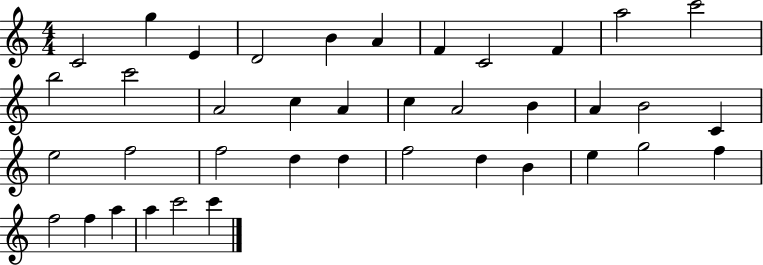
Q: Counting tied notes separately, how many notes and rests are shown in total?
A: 39